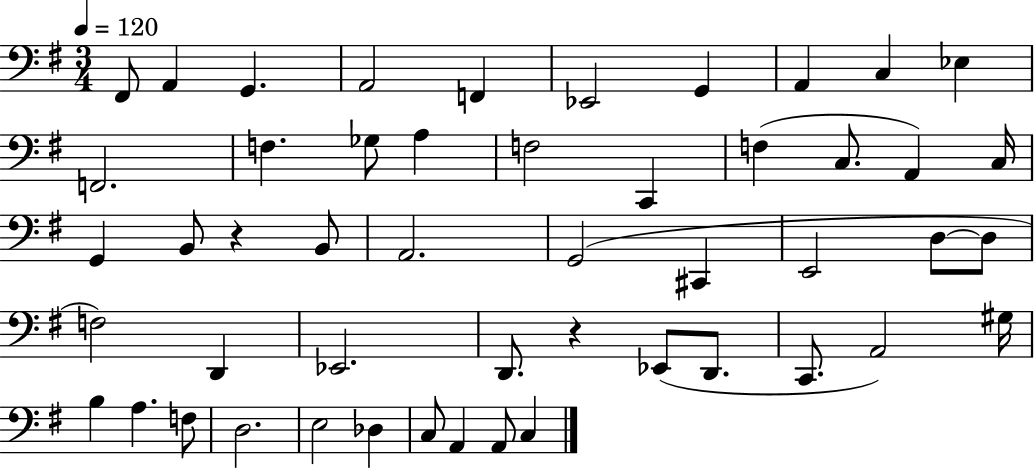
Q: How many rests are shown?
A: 2